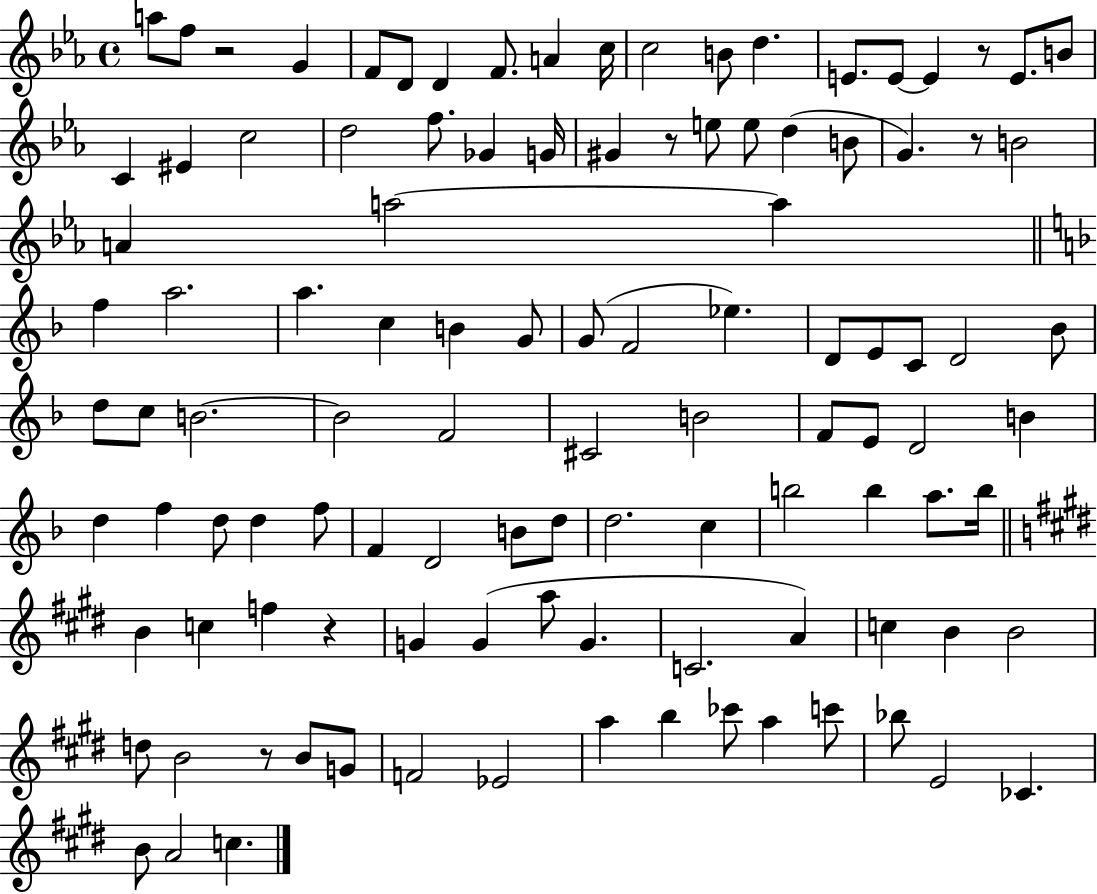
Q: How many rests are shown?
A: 6